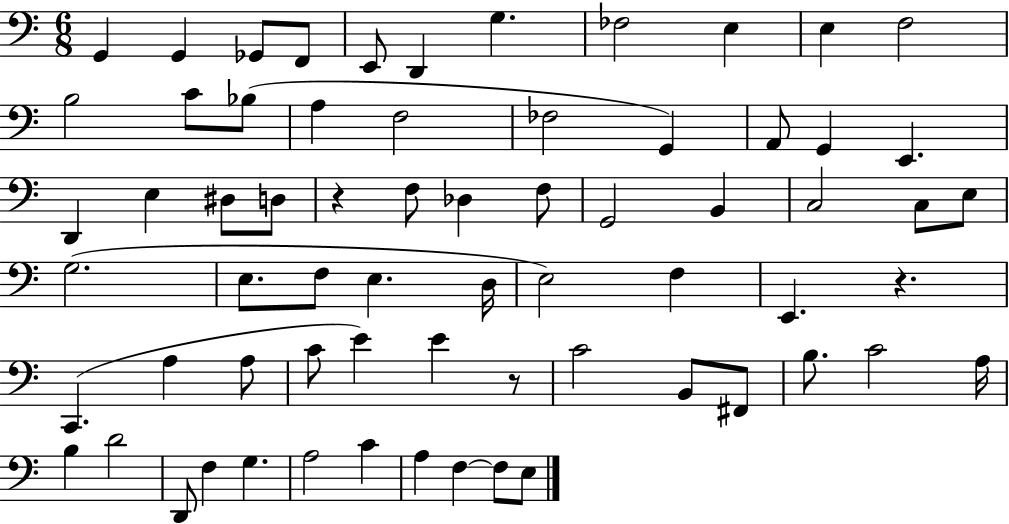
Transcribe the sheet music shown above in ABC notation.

X:1
T:
M:6/8
L:1/8
K:C clef=bass
G,,2 G,,2 _G,, F,, | E,, D,,2 G,3 | _F,4 E,2 | E,2 F,4 |
B,4 C (_B, | A,2 F,4 | _F,4 G,,2) | A,, G,,2 E,,3 |
D,,2 E,2 ^D, =D, | z2 F, _D,2 F, | G,,4 B,,2 | C,4 C, E, |
(G,6 | E,3/2 F, E,3 D,/2 | E,4) F,2 | E,,3 z3 |
(C,,3 A,2 A, | C E2) E2 z | C4 B,, ^F,, | B,3/2 C4 A,/2 |
B,2 D4 | D,, F,2 G,3 | A,4 C2 | A,2 F,2- F, E, |]